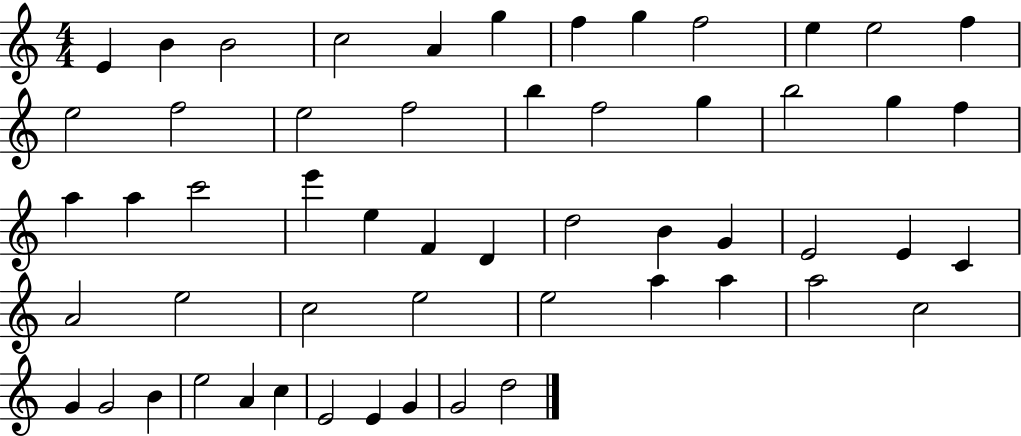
{
  \clef treble
  \numericTimeSignature
  \time 4/4
  \key c \major
  e'4 b'4 b'2 | c''2 a'4 g''4 | f''4 g''4 f''2 | e''4 e''2 f''4 | \break e''2 f''2 | e''2 f''2 | b''4 f''2 g''4 | b''2 g''4 f''4 | \break a''4 a''4 c'''2 | e'''4 e''4 f'4 d'4 | d''2 b'4 g'4 | e'2 e'4 c'4 | \break a'2 e''2 | c''2 e''2 | e''2 a''4 a''4 | a''2 c''2 | \break g'4 g'2 b'4 | e''2 a'4 c''4 | e'2 e'4 g'4 | g'2 d''2 | \break \bar "|."
}